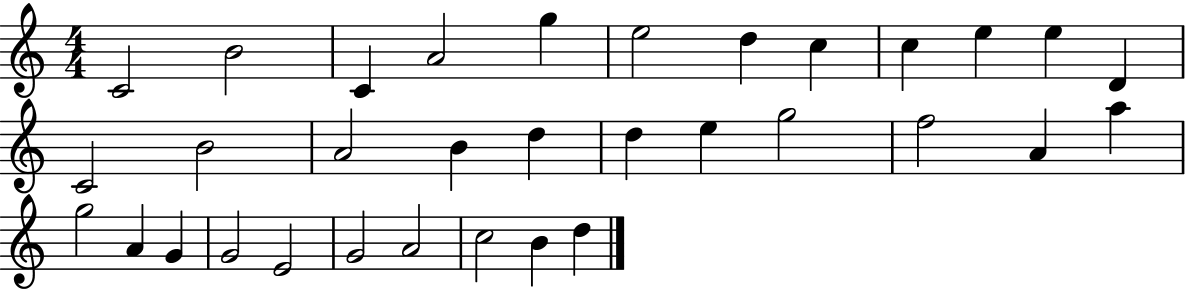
{
  \clef treble
  \numericTimeSignature
  \time 4/4
  \key c \major
  c'2 b'2 | c'4 a'2 g''4 | e''2 d''4 c''4 | c''4 e''4 e''4 d'4 | \break c'2 b'2 | a'2 b'4 d''4 | d''4 e''4 g''2 | f''2 a'4 a''4 | \break g''2 a'4 g'4 | g'2 e'2 | g'2 a'2 | c''2 b'4 d''4 | \break \bar "|."
}